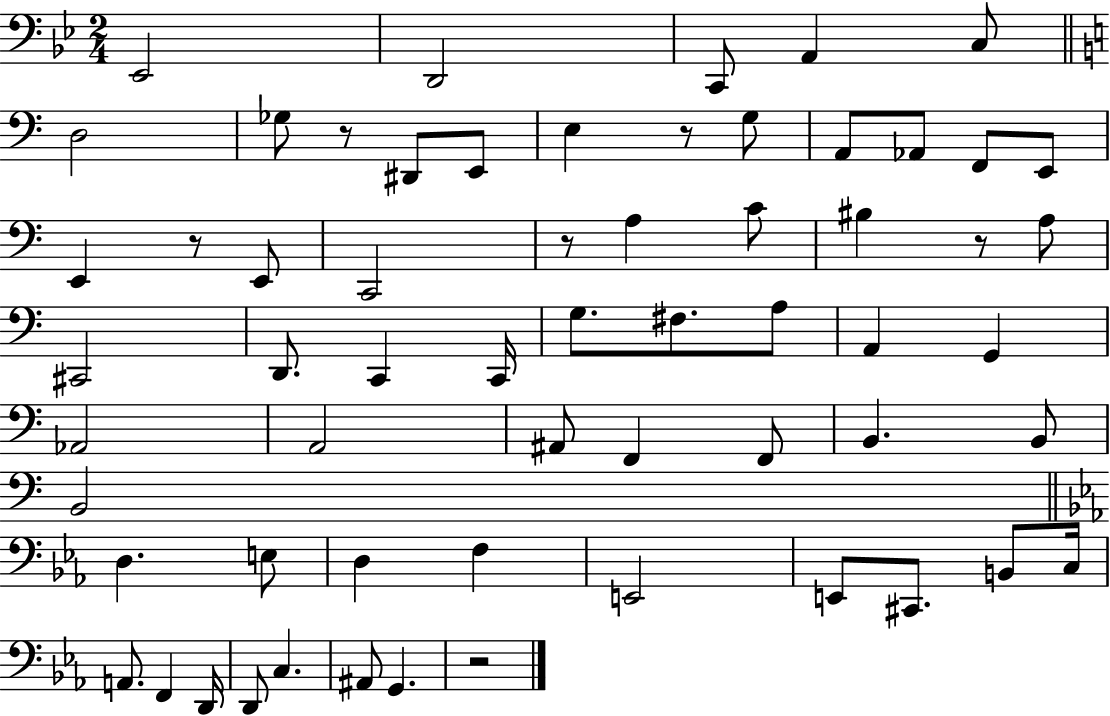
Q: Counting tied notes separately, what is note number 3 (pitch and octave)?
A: C2